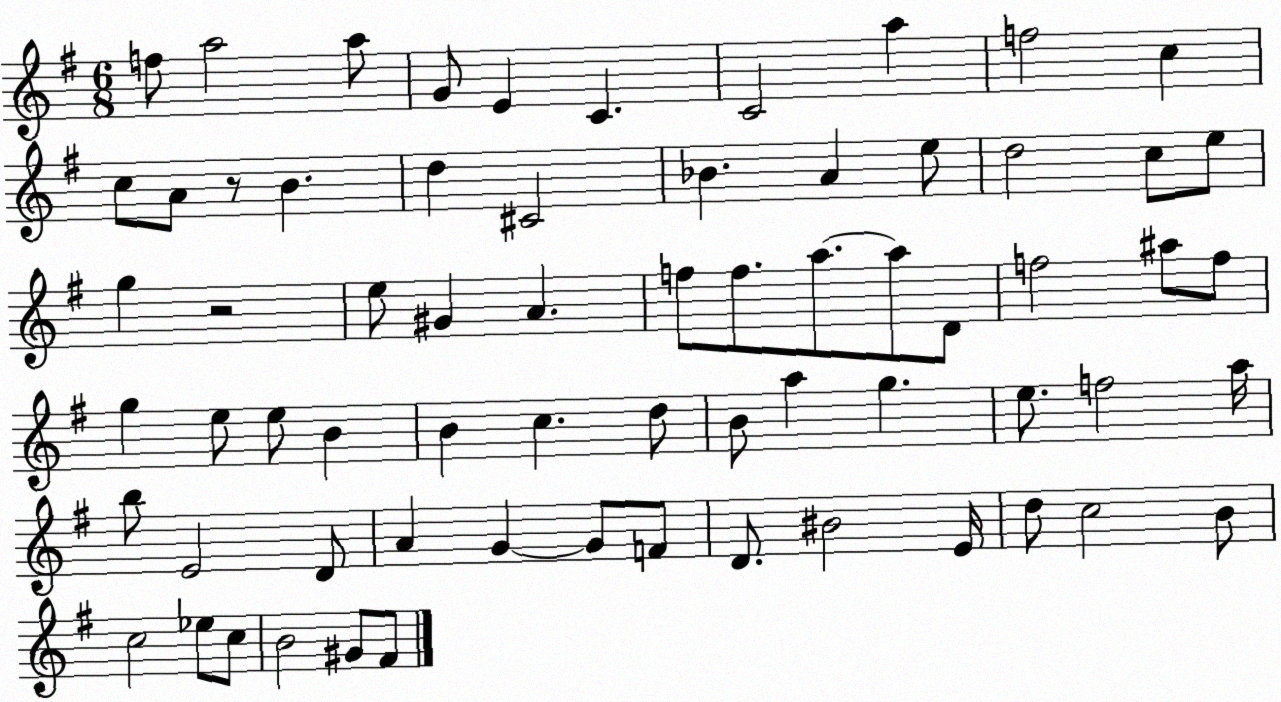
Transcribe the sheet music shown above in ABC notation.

X:1
T:
M:6/8
L:1/8
K:G
=f a4 a | G E2 C3 | C4 a2 | =f4 c2 |
c A z B3 | d2 ^C4 | _B3 A2 e | d4 c e |
g2 z4 | e ^G2 A3 | =f =f3/2 a3/2- a D | =f4 ^a =f |
g2 e e B2 | B2 c3 d | B a2 g3 | e3/2 =f4 a/2 |
b E4 D | A2 G2- G =F | D3/2 ^B4 E/2 | d c4 B |
c4 _e c | B4 ^G F |]